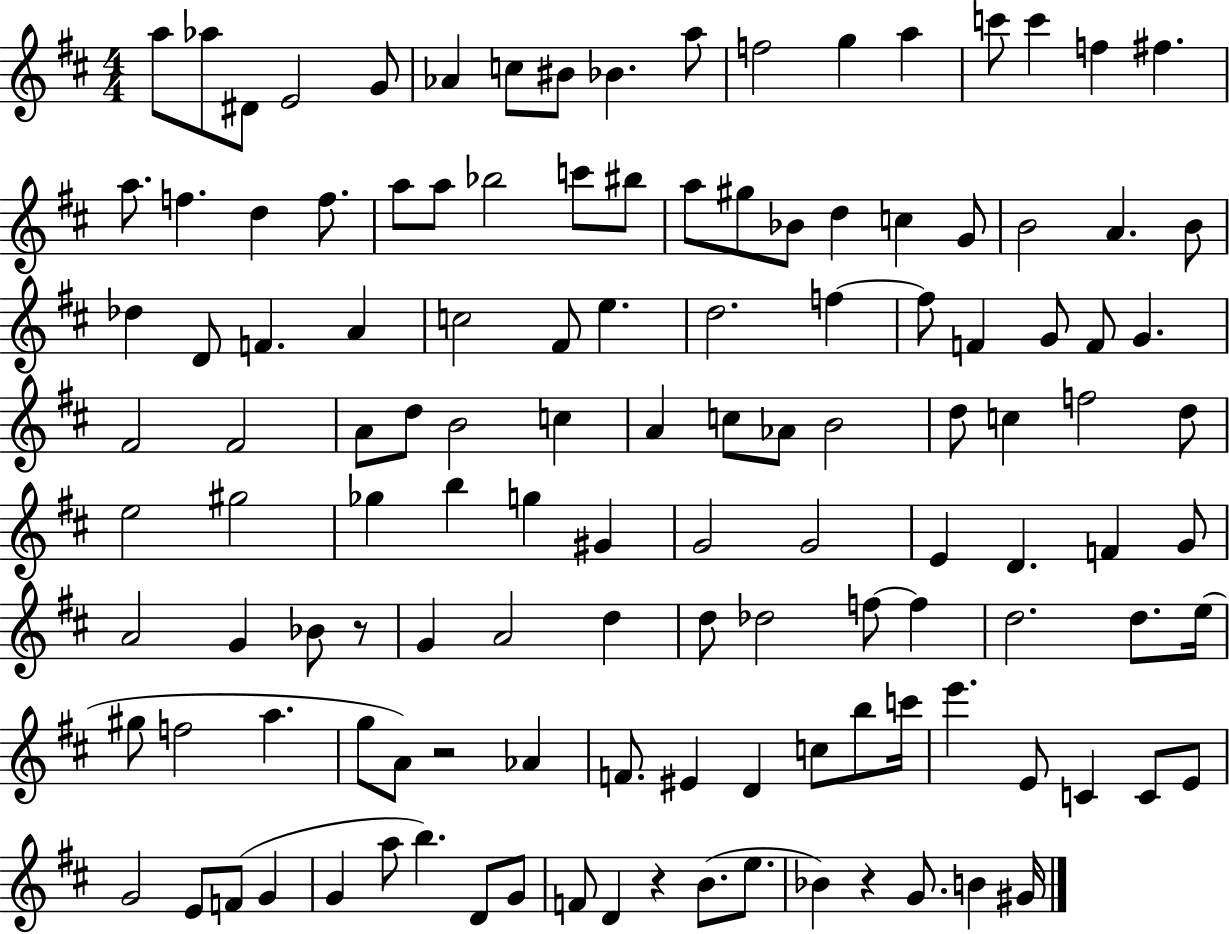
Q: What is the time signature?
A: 4/4